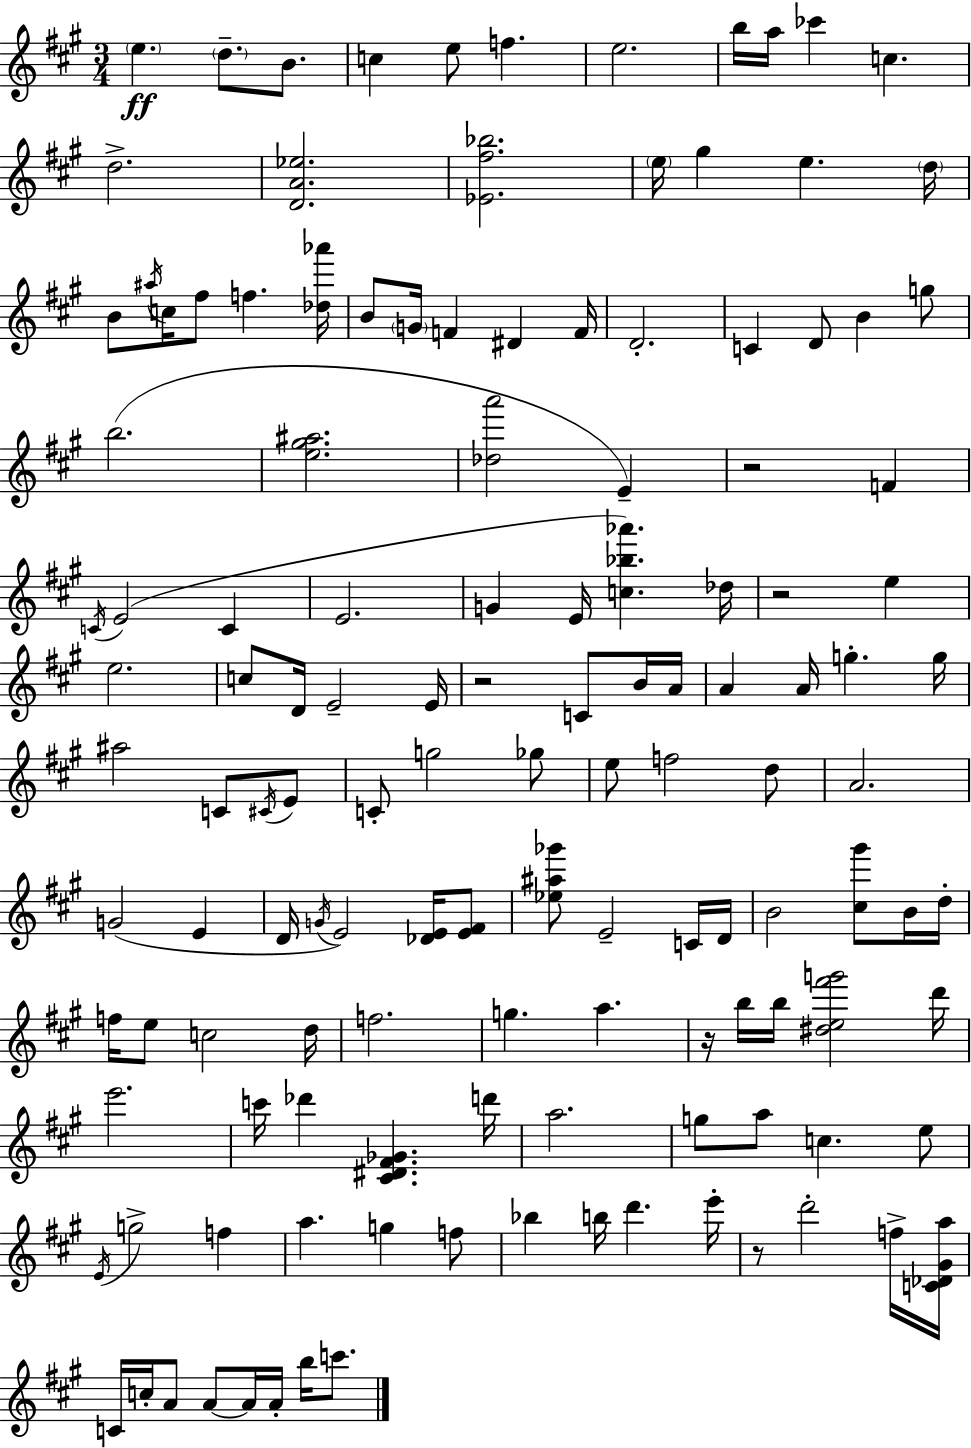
E5/q. D5/e. B4/e. C5/q E5/e F5/q. E5/h. B5/s A5/s Cb6/q C5/q. D5/h. [D4,A4,Eb5]/h. [Eb4,F#5,Bb5]/h. E5/s G#5/q E5/q. D5/s B4/e {A#5/s} C5/s F#5/e F5/q. [Db5,Ab6]/s B4/e G4/s F4/q D#4/q F4/s D4/h. C4/q D4/e B4/q G5/e B5/h. [E5,G#5,A#5]/h. [Db5,A6]/h E4/q R/h F4/q {C4/s} E4/h C4/q E4/h. G4/q E4/s [C5,Bb5,Ab6]/q. Db5/s R/h E5/q E5/h. C5/e D4/s E4/h E4/s R/h C4/e B4/s A4/s A4/q A4/s G5/q. G5/s A#5/h C4/e {C#4/s} E4/e C4/e G5/h Gb5/e E5/e F5/h D5/e A4/h. G4/h E4/q D4/s {G4/s} E4/h [Db4,E4]/s [E4,F#4]/e [Eb5,A#5,Gb6]/e E4/h C4/s D4/s B4/h [C#5,G#6]/e B4/s D5/s F5/s E5/e C5/h D5/s F5/h. G5/q. A5/q. R/s B5/s B5/s [D#5,E5,F#6,G6]/h D6/s E6/h. C6/s Db6/q [C#4,D#4,F#4,Gb4]/q. D6/s A5/h. G5/e A5/e C5/q. E5/e {E4/s} G5/h F5/q A5/q. G5/q F5/e Bb5/q B5/s D6/q. E6/s R/e D6/h F5/s [C4,Db4,G#4,A5]/s C4/s C5/s A4/e A4/e A4/s A4/s B5/s C6/e.